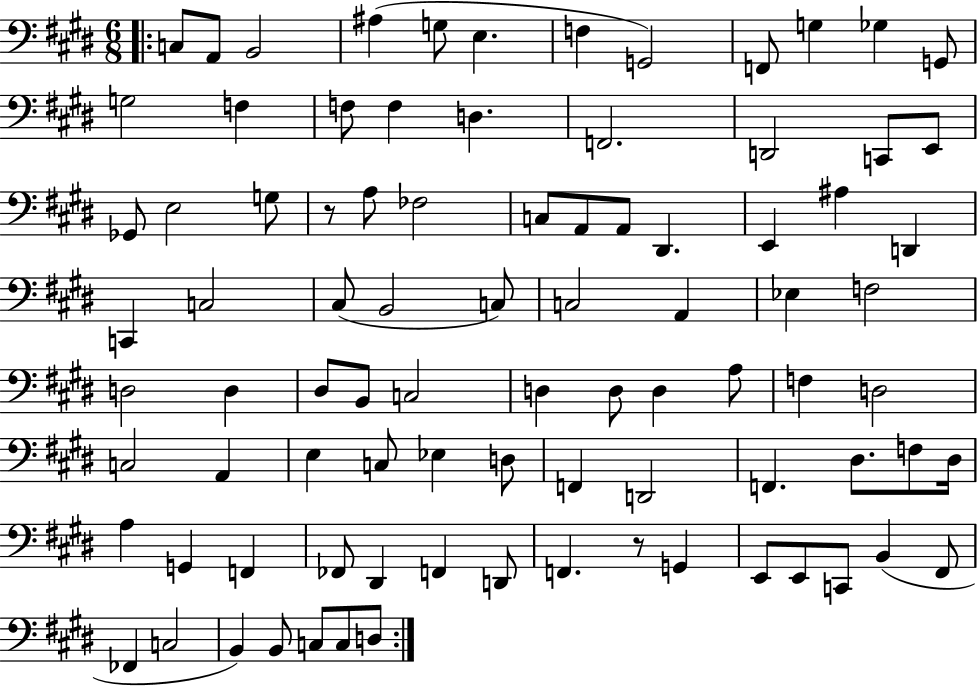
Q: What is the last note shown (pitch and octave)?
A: D3